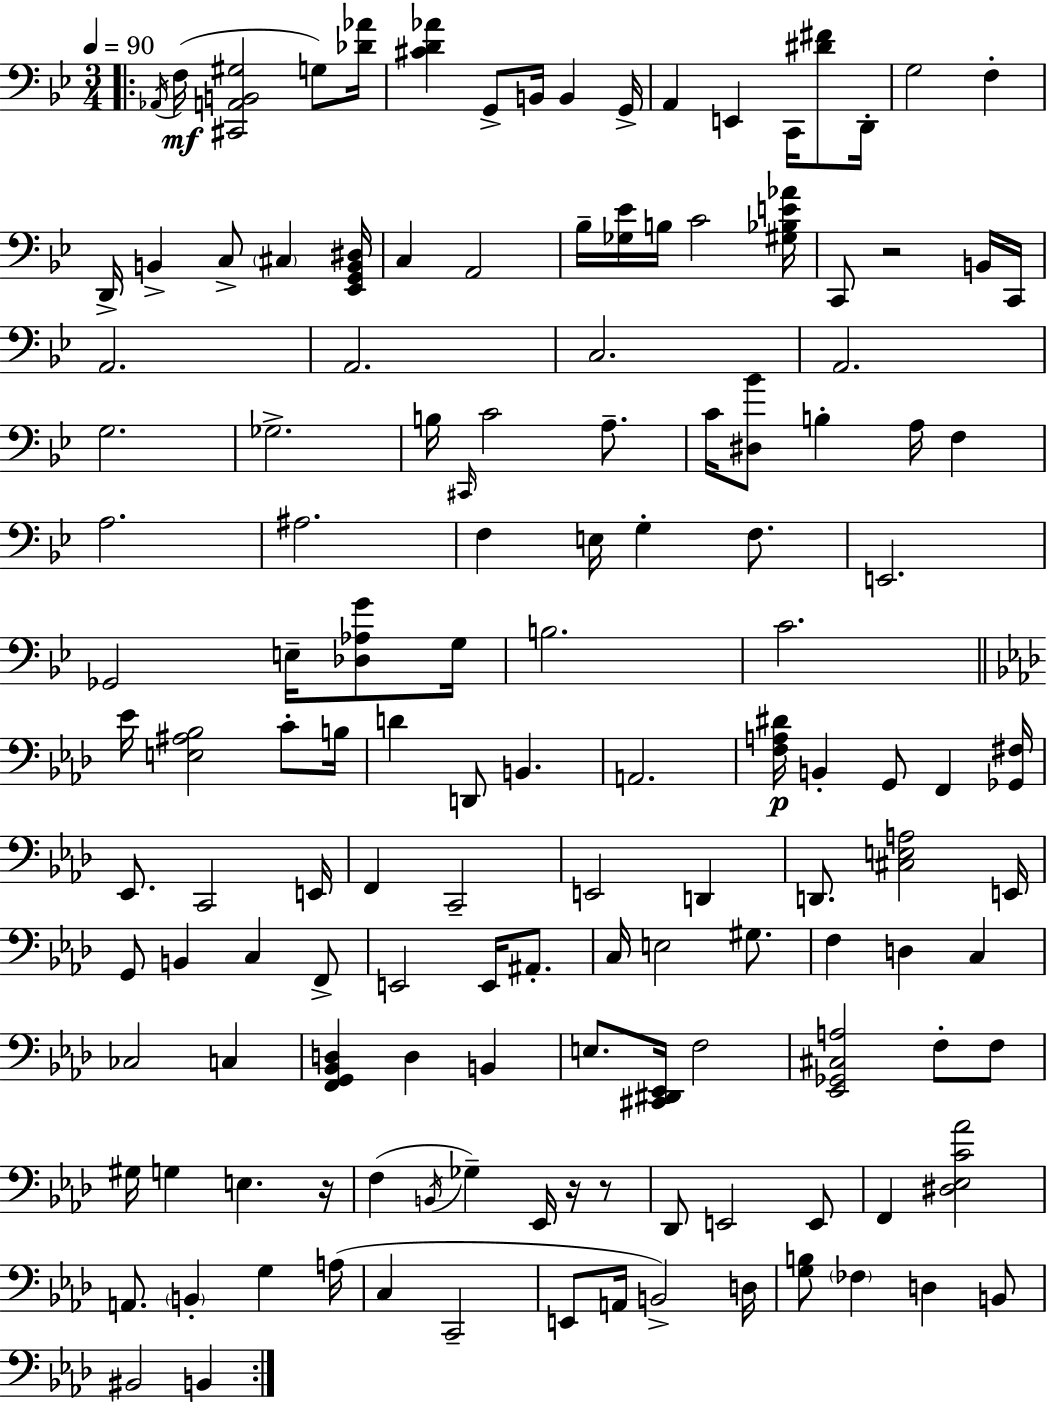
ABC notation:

X:1
T:
M:3/4
L:1/8
Q:1/4=90
K:Bb clef=bass
|: {/_A,,/2} (!mf!F,/2 [^C,,=A,,=B,,^G,]4 =G,) [_D_A]/2 | [^CD_A]2 !accent!G,, =B,,/2 =B,,2 !accent!G,,/2 | A,,2 =E,,2 C,,/2 [^D^F] .=D,,/2 | G,4 .F,2 |
!accent!D,,/2 !accent!=B,,2 !accent!C, ^C,2 [E,,G,,=B,,^D,]/2 | C,2 A,,4 | !tenuto!B,/2 [_G,E]/2 =B,/2 C4 [^G,_B,=E_A]/2 | C,, z4 =B,,/2 C,,/2 |
A,,6 | A,,6 | C,6 | A,,6 |
G,6 | !accent!_G,6 | =B,/2 {^C,,/2} =C4 !tenuto!A,3/2 | C/2 [^D,B] .=B,2 A,/2 F,2 |
A,6 | ^A,6 | F,2 =E,/2 .G,2 F,3/2 | =E,,6 |
_G,,4 !tenuto!=E,/2 [_D,_A,=G] =G,/2 | =B,6 | C6 ||
K:Ab clef=bass
E/2 [=E,^A,B,]4 .C =B,/2 | =D2 =D,, =B,,3 | =A,,6 | !p![F,=A,^D]/2 .=B,,2 G,, F,,2 [_G,,^F,]/2 |
E,,3/2 C,,4 =E,,/2 | F,,2 !tenuto!C,,4 | =E,,4 =D,,2 | =D,,3/2 [^C,=E,=A,]4 =E,,/2 |
G,, =B,,2 C,2 !accent!F,, | =E,,4 =E,,/2 .^A,,3/2 | C,/2 =E,4 ^G,3/2 | F,2 =D,2 C,2 |
_C,4 =C,2 | [F,,G,,B,,=D,]2 =D,2 =B,,2 | =E,3/2 [^C,,^D,,_E,,]/2 F,4 | [E,,_G,,^C,=A,]4 .F, F, |
^G,/2 =G,2 =E,3 z/2 | (F,2 {/=B,,/2} !tenuto!_G,2) E,,/2 z/2 z | D,, =E,,4 =E,, | F,,2 [^D,E,CA]4 |
=A,,3/2 .=B,,2 G,2 (=A,/2 | C,2 !tenuto!C,,4 | =E,, =A,,/2 !accent!=B,,4) =D,/2 | [G,=B,] _F,2 =D,2 =B,, |
^B,,4 =B,,2 :|